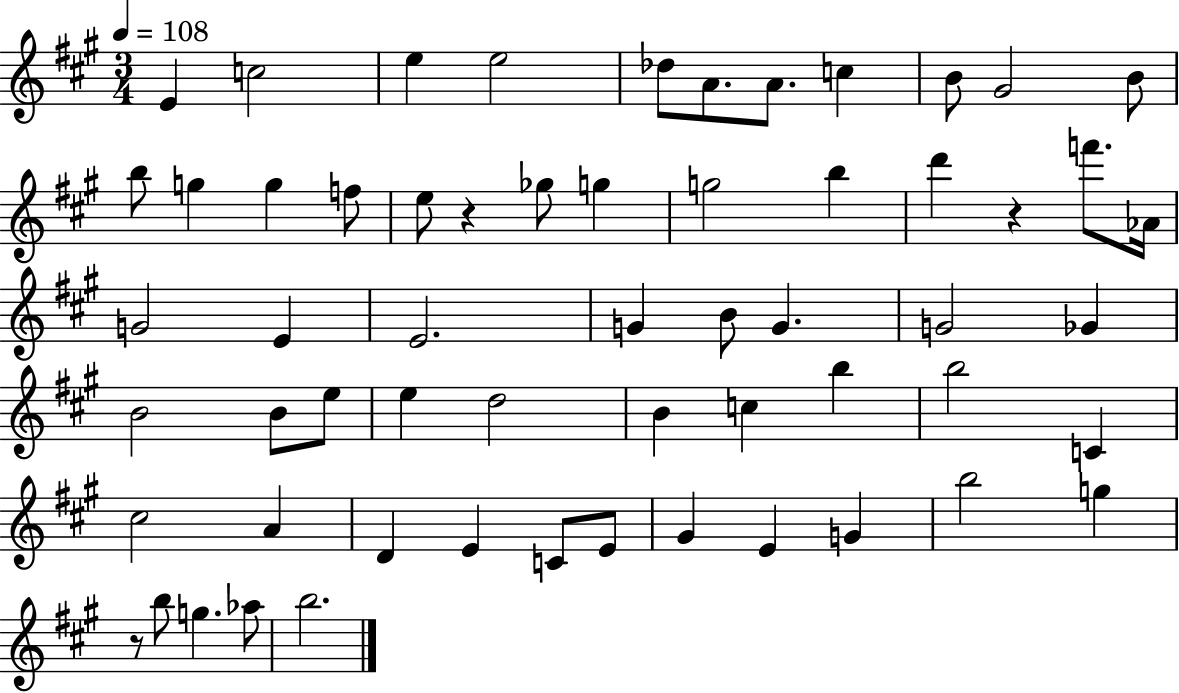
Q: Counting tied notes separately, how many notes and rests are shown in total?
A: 59